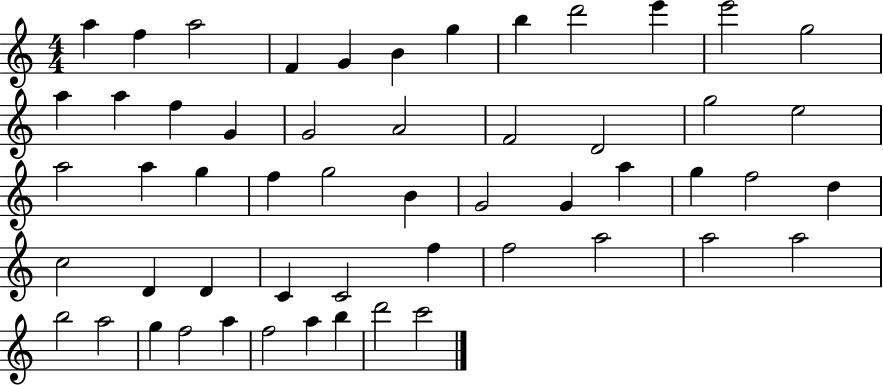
A5/q F5/q A5/h F4/q G4/q B4/q G5/q B5/q D6/h E6/q E6/h G5/h A5/q A5/q F5/q G4/q G4/h A4/h F4/h D4/h G5/h E5/h A5/h A5/q G5/q F5/q G5/h B4/q G4/h G4/q A5/q G5/q F5/h D5/q C5/h D4/q D4/q C4/q C4/h F5/q F5/h A5/h A5/h A5/h B5/h A5/h G5/q F5/h A5/q F5/h A5/q B5/q D6/h C6/h